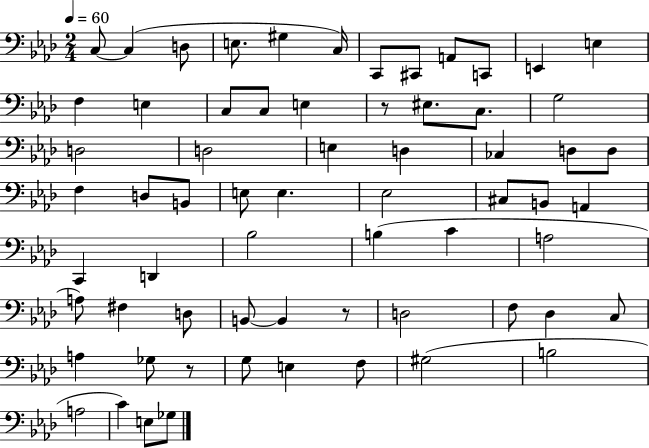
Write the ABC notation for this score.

X:1
T:
M:2/4
L:1/8
Q:1/4=60
K:Ab clef=bass
C,- (C,2 =D, | =E,3/2 ^G,2 C,/2) | C,, ^C,, =A,, =C,, | =E,,2 =E,2 |
F,2 =E,2 | C, C, =E,2 | z ^E,3/2 C,3/2 | G,4 |
=D,4 | =D,4 | =E,2 =D,2 | _C,2 =D, =D, |
F,2 =D, =B,, | =E, =E,3 | E,4 | ^C, =B,, =A,,2 |
C,,2 =D,,2 | B,4 | (=B,2 C2 | =A,4 |
=A,) ^F,2 =D, | =B,,- =B,,2 z | =D,4 | F, D,2 C, |
=A,2 _G, z | G, =E,2 F, | (^G,4 | =B,4 |
=A,4 | C2) =E, _G, |]